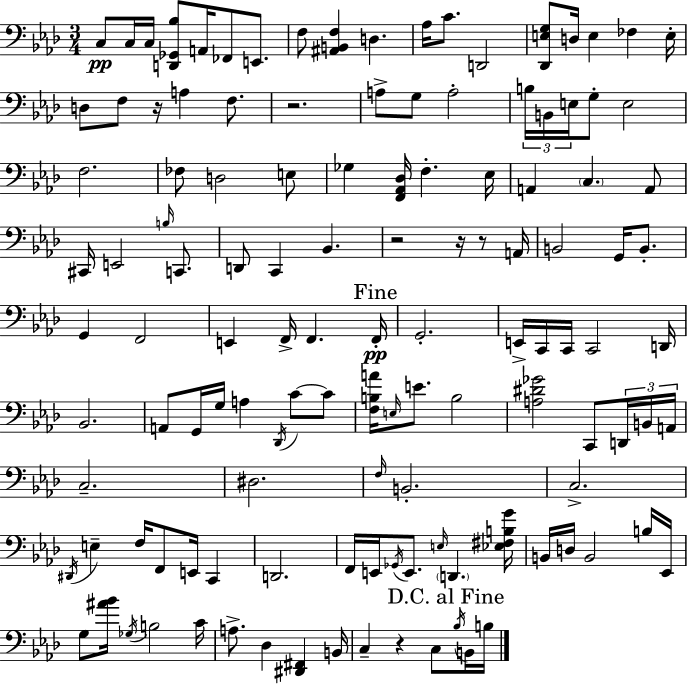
X:1
T:
M:3/4
L:1/8
K:Fm clef=bass
!pp!C, C,/2 C,/2 [=D,,_G,,B,] =A,,/2 _F,, =E,,3/2 | F, [^A,,=B,,F,]2 =D,3 | A,/2 C3/2 =D,,4 | [D,,=E,G,] =D,/2 =E,2 _F,2 .=E,/2 |
=D, F, z/2 =A,2 F,3/2 | z6 | !accent!=A, G, .=A,4 | (3=B,/2 =B,,/2 =E,/2 .G, =E,4 |
F,6 | _F, =D,4 =E, | _G,2 [F,,A,,D,]/2 .F,3 E,/2 | =A,,2 C,3 =A,, |
^C,,/2 =E,,4 {=B,/2} =C,,3/2 | =D,, C,,2 B,,3 | z4 z/2 z =A,,/2 | =B,,4 G,,/2 .=B,,3/2 |
G,,2 F,,4 | =E,,2 !accent!F,,/2 F,,3 !pp!.F,,/2 "^Fine"| .G,,6 | !accent!=E,,/2 C,,/2 C,,/2 C,,4 =D,,/2 |
B,,6 | =A,, G,,/2 G,/2 =A,2 {/D,,/2} C- C | [F,=B,=A]/2 {=E,/2} =E3/2 =B,4 | [=A,^D_G]4 C,, (3=D,,/2 =B,,/2 =A,,/2 |
!tenuto!C,6 | ^D,6 | {F,/2} .=B,,6 | !accent!C,6 |
{/^D,,/2} !tenuto!=E,2 F,/2 F,, =E,,/2 C,,2 | =D,,6 | F,,/2 =E,,/2 {/_G,,/2} =E,,3/2 {=E,/2} =D,,3 [_E,^F,=B,=G]/2 | =B,,/2 =D,/2 =B,,4 =B,/2 E,,/2 |
G, [^AB]/2 {/_G,/2} =B,4 C/2 | !accent!=A,3/2 D,2 [^D,,^F,,]2 =B,,/2 | !tenuto!C,2 z2 C, {/B,/2} =B,,/2 =B,/2 "^D.C. al Fine"|]